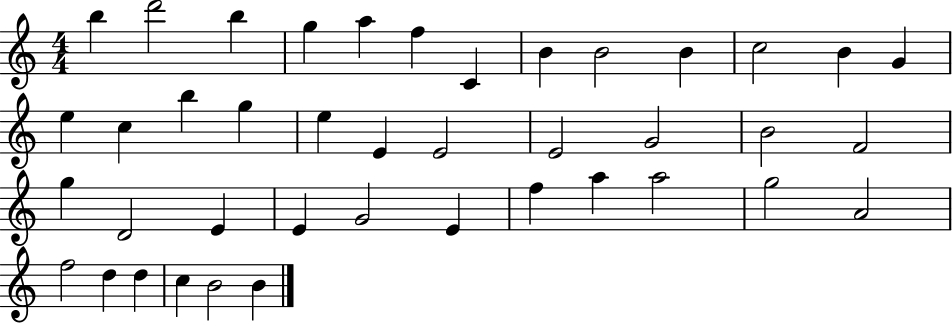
B5/q D6/h B5/q G5/q A5/q F5/q C4/q B4/q B4/h B4/q C5/h B4/q G4/q E5/q C5/q B5/q G5/q E5/q E4/q E4/h E4/h G4/h B4/h F4/h G5/q D4/h E4/q E4/q G4/h E4/q F5/q A5/q A5/h G5/h A4/h F5/h D5/q D5/q C5/q B4/h B4/q